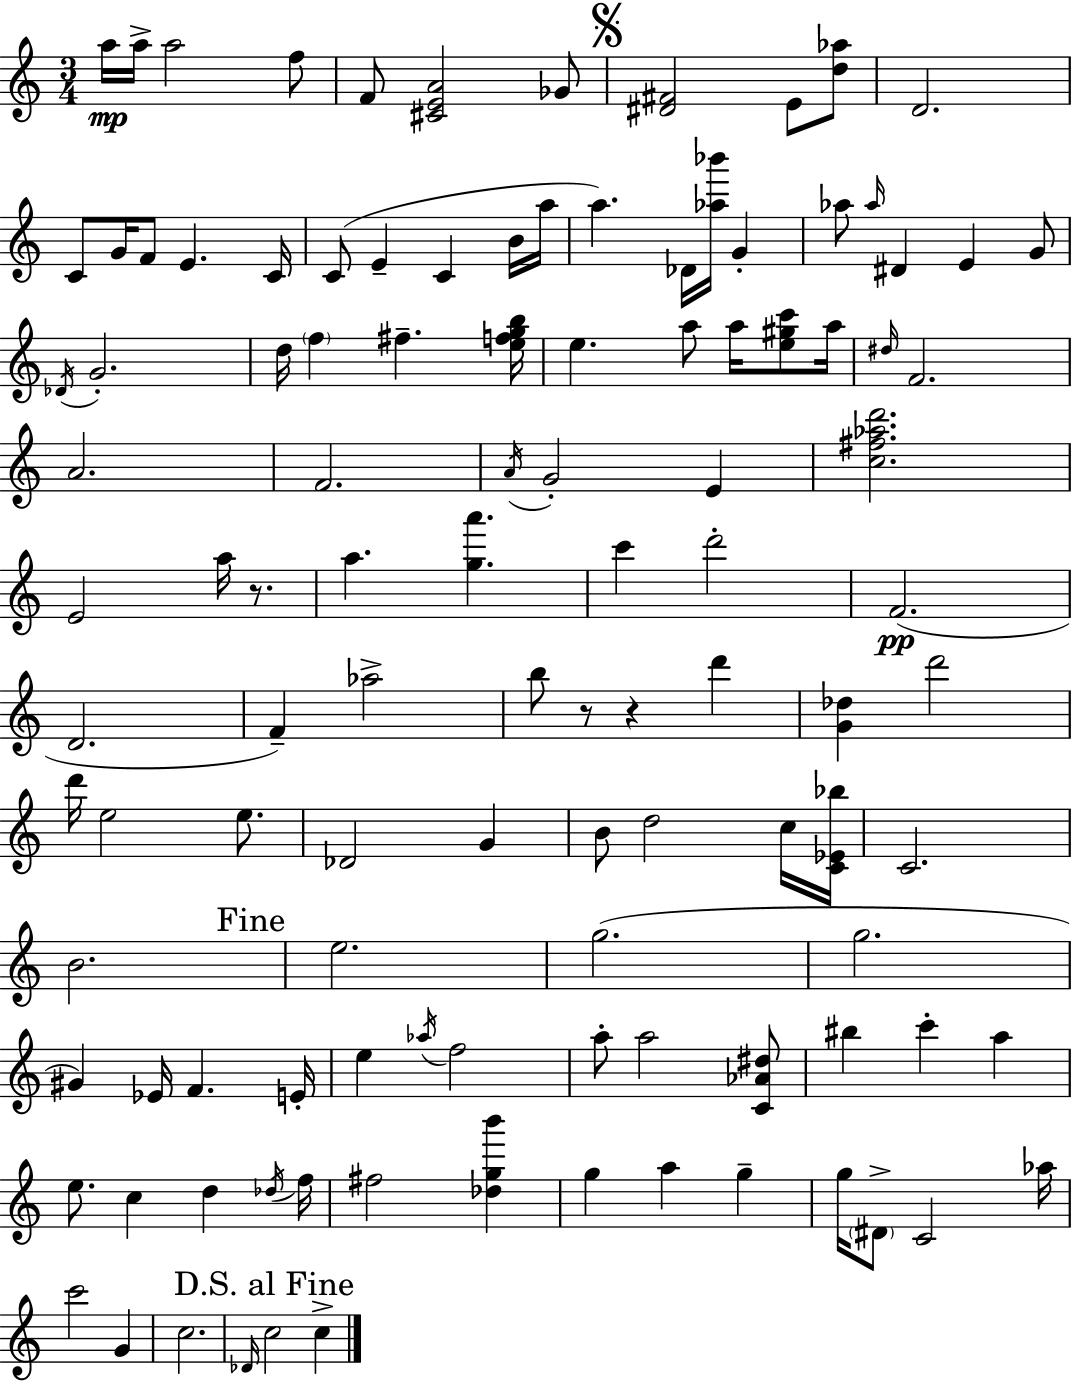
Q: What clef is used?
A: treble